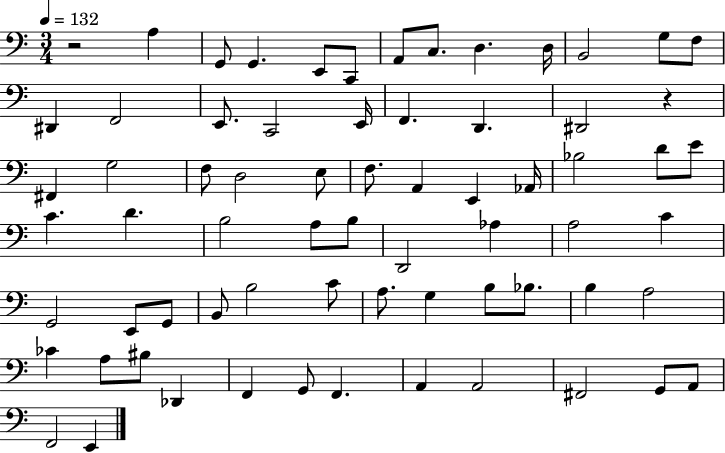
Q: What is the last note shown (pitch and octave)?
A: E2